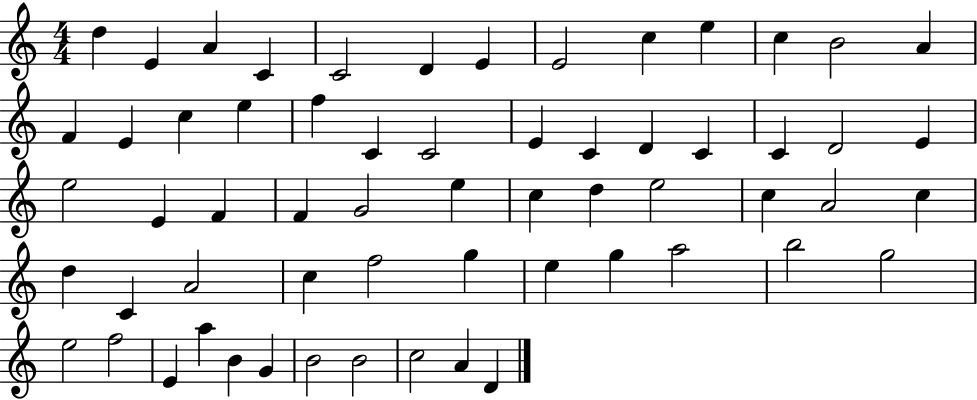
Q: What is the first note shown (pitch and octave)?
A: D5